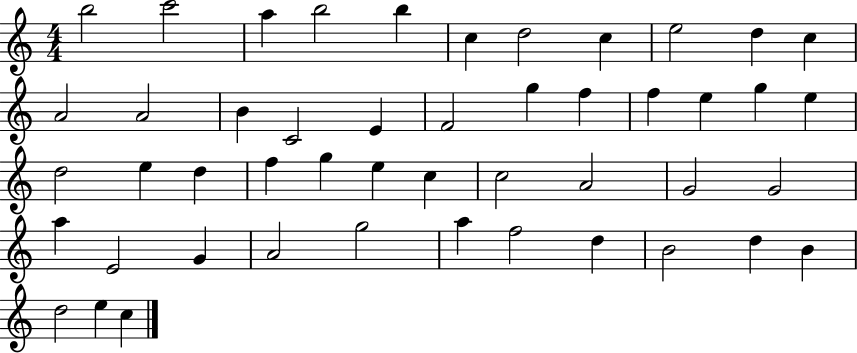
{
  \clef treble
  \numericTimeSignature
  \time 4/4
  \key c \major
  b''2 c'''2 | a''4 b''2 b''4 | c''4 d''2 c''4 | e''2 d''4 c''4 | \break a'2 a'2 | b'4 c'2 e'4 | f'2 g''4 f''4 | f''4 e''4 g''4 e''4 | \break d''2 e''4 d''4 | f''4 g''4 e''4 c''4 | c''2 a'2 | g'2 g'2 | \break a''4 e'2 g'4 | a'2 g''2 | a''4 f''2 d''4 | b'2 d''4 b'4 | \break d''2 e''4 c''4 | \bar "|."
}